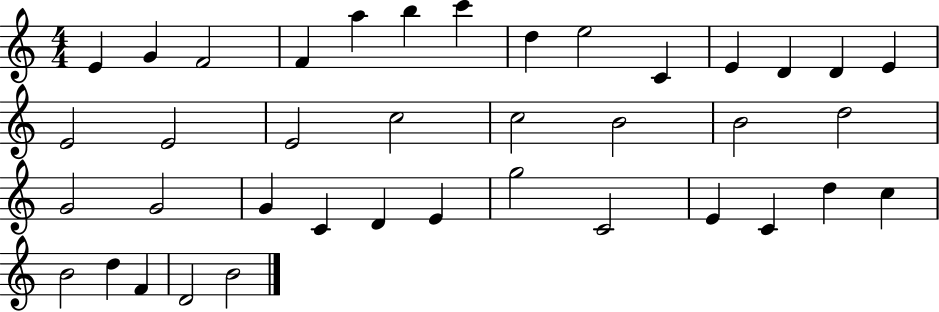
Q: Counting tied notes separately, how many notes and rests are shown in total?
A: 39